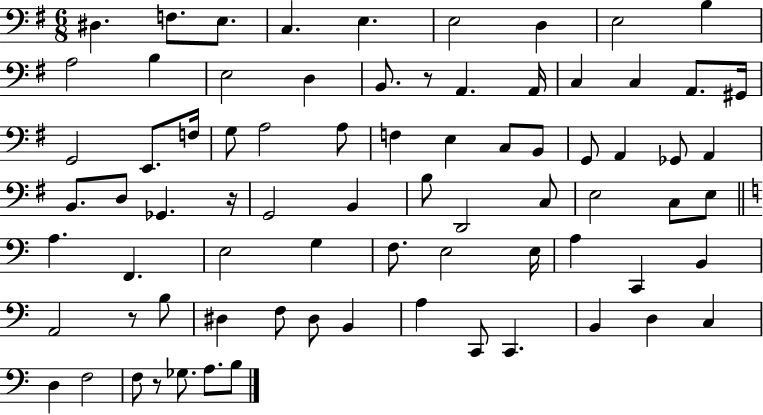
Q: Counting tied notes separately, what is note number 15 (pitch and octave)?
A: A2